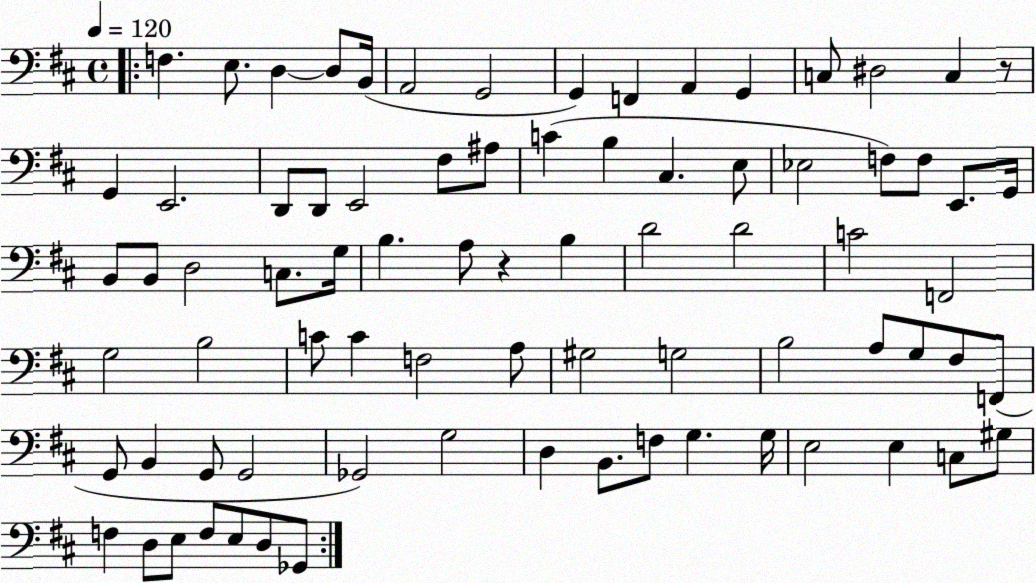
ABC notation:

X:1
T:
M:C
L:1/8
Q:1/4=120
K:D clef=bass
|: =F,3 E,3/2 D,2- D, (B,,/2 | A,,4 G,,4 | G,,2) =F,,2 A,,2 G,,2 | =C, ^D,4 =C,2 z |
G,,2 E,,6 | D,, D,, E,,4 F, ^A, | (=C2 B,2 ^C,3 E, | _E,4 =F,) =F, =E,,3/2 G,,/2 |
B,, B,, D,4 =C,3/2 G,/2 | B,3 A, z2 B,2 | D4 D4 | =C4 =F,,4 |
G,4 B,4 | =C =C2 =F,4 A, | ^G,4 =G,4 | B,4 A, G, F, (=F,, |
G,, B,,2 G,, G,,4 | _G,,4) =G,4 | D,2 B,,3/2 =F, G,3 G,/2 | E,4 E,2 =C, ^G, |
=F,2 D, E, =F, E, D, _G,, :|